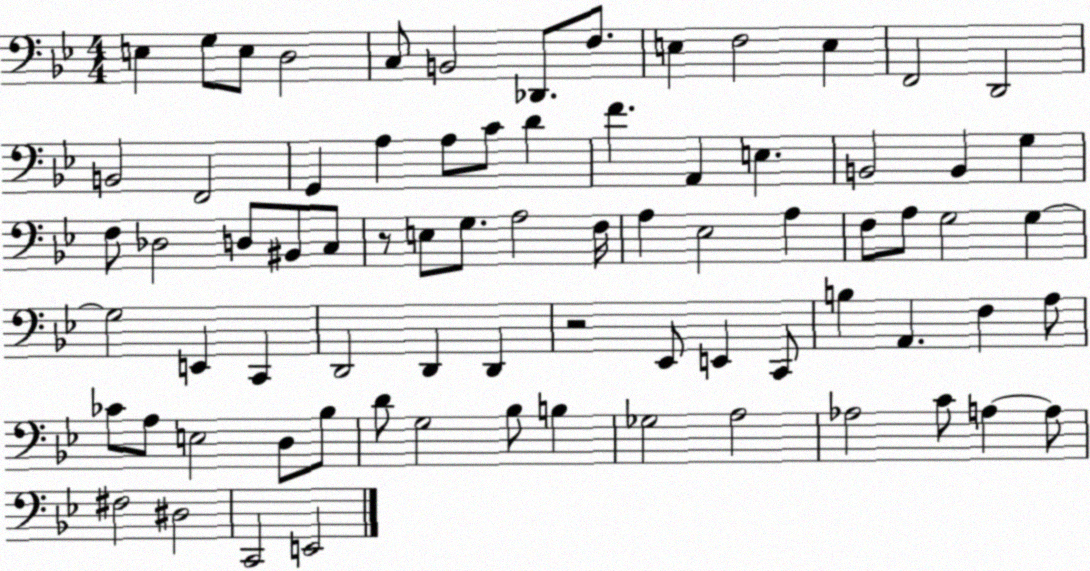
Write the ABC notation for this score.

X:1
T:
M:4/4
L:1/8
K:Bb clef=bass
=E,2 G, =E, D,4 | C, =B,,4 _D,,3/2 F,3/2 | =E,2 F,4 =E,2 | F,,4 D,,4 |
=B,,4 F,,4 | G,,2 A,2 A, C D2 | F3 A,,2 =E,3 | =B,,4 =B,,2 G,2 |
F, _D,4 =D, ^B,, C, | z =E, G,3/2 A,4 F,/2 | A,2 E,4 A,2 | F, A, G,4 G,2- |
G,4 =E,,2 C,,2 | D,,4 D,,2 D,,2 | z4 E,, =E,,2 C,, | =B,2 A,,3 F,2 A, |
_C A, =E,4 D, B, | D G,4 B, =B,2 | _G,4 A,4 | _A,4 C =A,2- =A, |
^F,4 ^D,4 | C,,4 =E,,4 |]